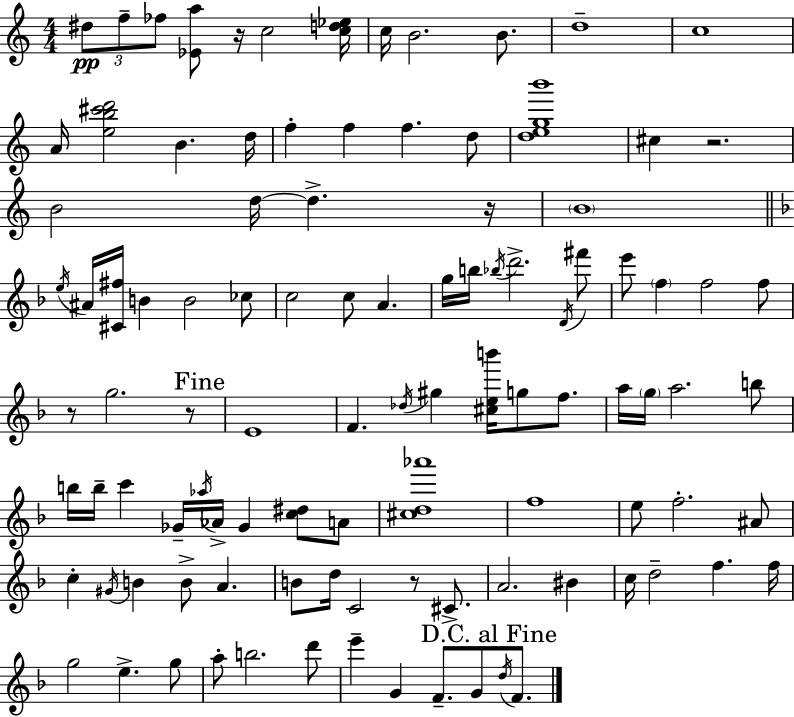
3(D#5/e F5/e Fb5/e) [Eb4,A5]/e R/s C5/h [C5,D5,Eb5]/s C5/s B4/h. B4/e. D5/w C5/w A4/s [E5,B5,C#6,D6]/h B4/q. D5/s F5/q F5/q F5/q. D5/e [D5,E5,G5,B6]/w C#5/q R/h. B4/h D5/s D5/q. R/s B4/w {E5/s} A#4/s [C#4,F#5]/s B4/q B4/h Cb5/e C5/h C5/e A4/q. G5/s B5/s {Bb5/s} D6/h. {D4/s} F#6/e E6/e F5/q F5/h F5/e R/e G5/h. R/e E4/w F4/q. {Db5/s} G#5/q [C#5,E5,B6]/s G5/e F5/e. A5/s G5/s A5/h. B5/e B5/s B5/s C6/q Gb4/s {Ab5/s} Ab4/s Gb4/q [C5,D#5]/e A4/e [C#5,D5,Ab6]/w F5/w E5/e F5/h. A#4/e C5/q {G#4/s} B4/q B4/e A4/q. B4/e D5/s C4/h R/e C#4/e. A4/h. B#4/q C5/s D5/h F5/q. F5/s G5/h E5/q. G5/e A5/e B5/h. D6/e E6/q G4/q F4/e. G4/e {D5/s} F4/e.